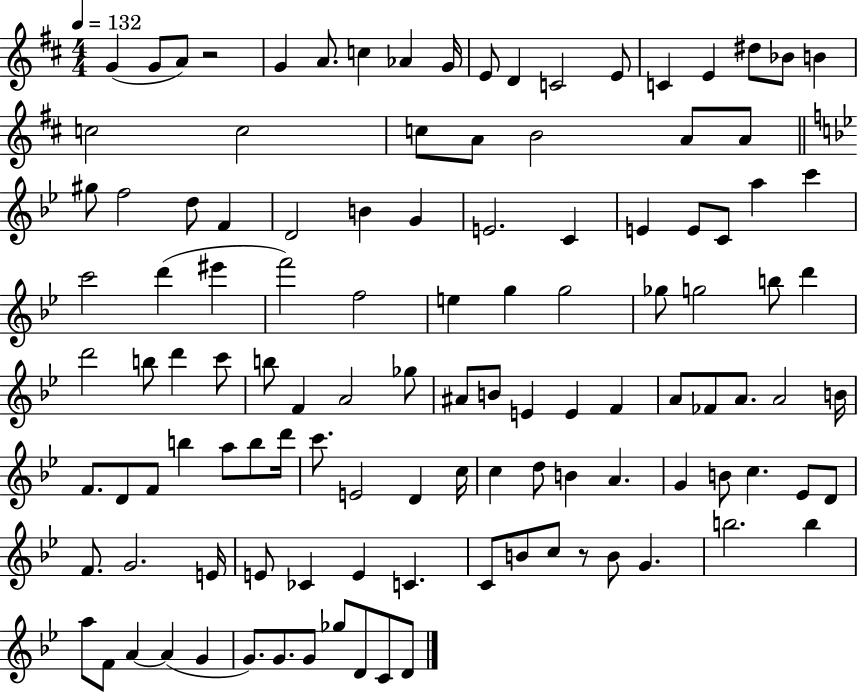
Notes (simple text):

G4/q G4/e A4/e R/h G4/q A4/e. C5/q Ab4/q G4/s E4/e D4/q C4/h E4/e C4/q E4/q D#5/e Bb4/e B4/q C5/h C5/h C5/e A4/e B4/h A4/e A4/e G#5/e F5/h D5/e F4/q D4/h B4/q G4/q E4/h. C4/q E4/q E4/e C4/e A5/q C6/q C6/h D6/q E#6/q F6/h F5/h E5/q G5/q G5/h Gb5/e G5/h B5/e D6/q D6/h B5/e D6/q C6/e B5/e F4/q A4/h Gb5/e A#4/e B4/e E4/q E4/q F4/q A4/e Fb4/e A4/e. A4/h B4/s F4/e. D4/e F4/e B5/q A5/e B5/e D6/s C6/e. E4/h D4/q C5/s C5/q D5/e B4/q A4/q. G4/q B4/e C5/q. Eb4/e D4/e F4/e. G4/h. E4/s E4/e Cb4/q E4/q C4/q. C4/e B4/e C5/e R/e B4/e G4/q. B5/h. B5/q A5/e F4/e A4/q A4/q G4/q G4/e. G4/e. G4/e Gb5/e D4/e C4/e D4/e